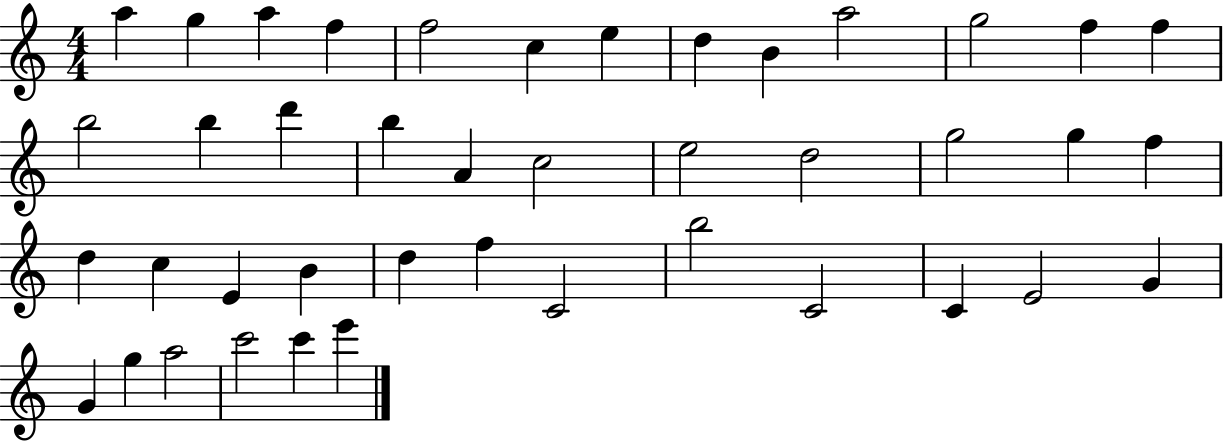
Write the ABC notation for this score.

X:1
T:
M:4/4
L:1/8
K:C
a2 g2 a2 f2 | f4 c2 e2 | d2 B2 a4 | g4 f2 f2 |
b4 b2 d'2 | b2 A2 c4 | e4 d4 | g4 g2 f2 |
d2 c2 E2 B2 | d2 f2 C4 | b4 C4 | C2 E4 G2 |
G2 g2 a4 | c'4 c'2 e'2 |]